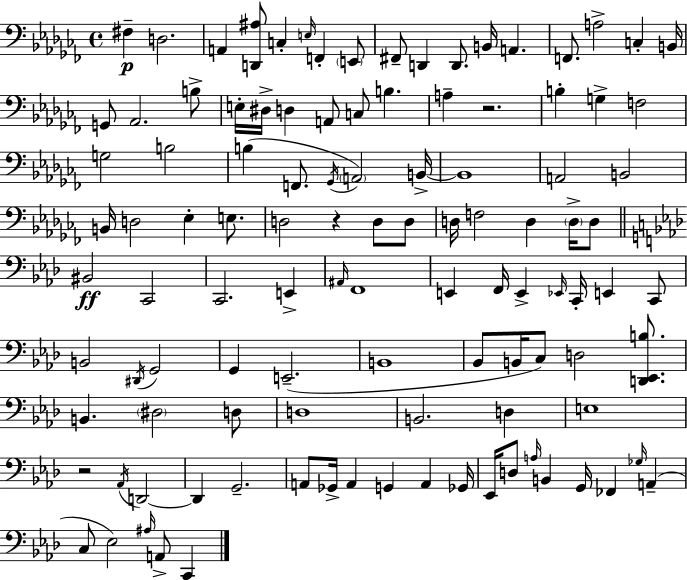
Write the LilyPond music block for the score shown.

{
  \clef bass
  \time 4/4
  \defaultTimeSignature
  \key aes \minor
  fis4--\p d2. | a,4 <d, ais>8 c4-. \grace { e16 } f,4-. \parenthesize e,8 | fis,8-- d,4 d,8. b,16 a,4. | f,8. a2-> c4-. b,16 | \break g,8 aes,2. b8-> | e16-. dis16-> d4 a,8 c8 b4. | a4-- r2. | b4-. g4-> f2 | \break g2 b2 | b4( f,8. \acciaccatura { ges,16 }) \parenthesize a,2 b,16->~ | b,1 | a,2 b,2 | \break b,16 d2 ees4-. e8. | d2 r4 d8 d8 | d16 f2 d4 \parenthesize d16-> d8 | \bar "||" \break \key f \minor bis,2\ff c,2 | c,2. e,4-> | \grace { ais,16 } f,1 | e,4 f,16 e,4-> \grace { ees,16 } c,16-. e,4 c,8 | \break b,2 \acciaccatura { dis,16 } g,2 | g,4 e,2.--( | b,1 | bes,8 b,16 c8) d2 <d, ees, b>8. | \break b,4. \parenthesize dis2 d8 | d1 | b,2. d4 | e1 | \break r2 \acciaccatura { aes,16 } d,2~ | d,4 g,2.-- | a,8 ges,16-> a,4 g,4 a,4 ges,16 | ees,16 d8 \grace { a16 } b,4 g,16 fes,4 \grace { ges16 } a,4--( | \break c8 ees2) \grace { ais16 } a,8-> c,4 | \bar "|."
}